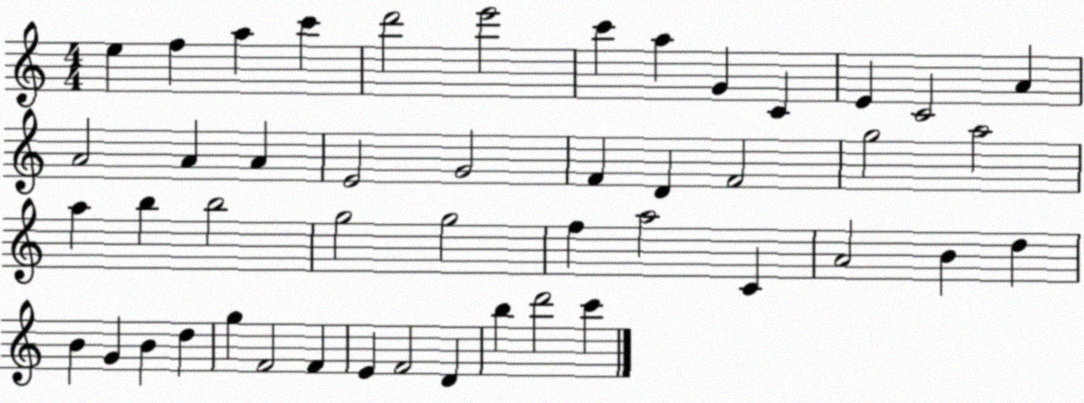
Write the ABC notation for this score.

X:1
T:
M:4/4
L:1/8
K:C
e2 f2 a2 c'2 | d'4 e'4 | c'2 a2 G2 C2 | E2 C4 A2 |
A4 A2 A2 | E4 G4 | F2 D2 F4 | g4 a4 |
a2 b2 b4 | g4 g4 | f2 a4 C2 | A4 B2 d2 |
B2 G2 B2 d2 | g2 F4 F2 | E2 F4 D2 | b2 d'4 c'2 |]